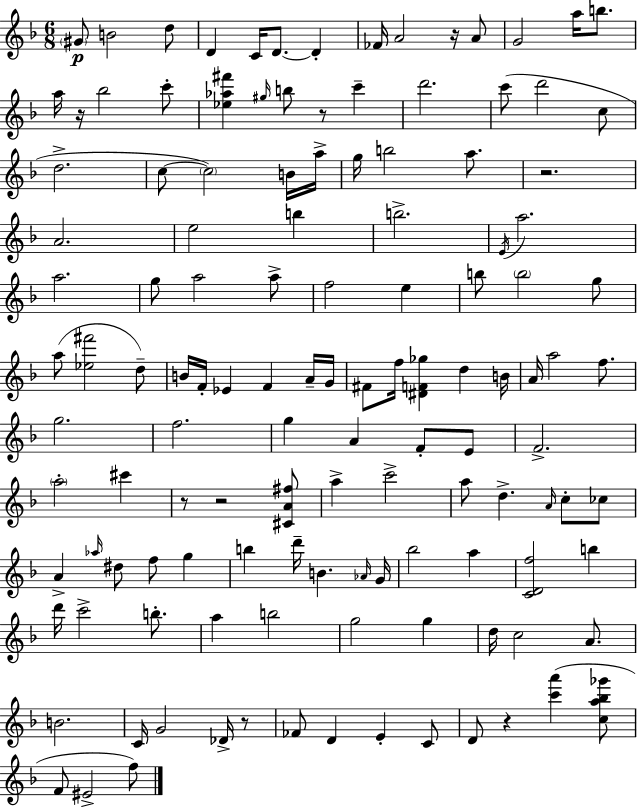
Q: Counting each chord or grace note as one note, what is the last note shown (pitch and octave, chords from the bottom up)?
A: F5